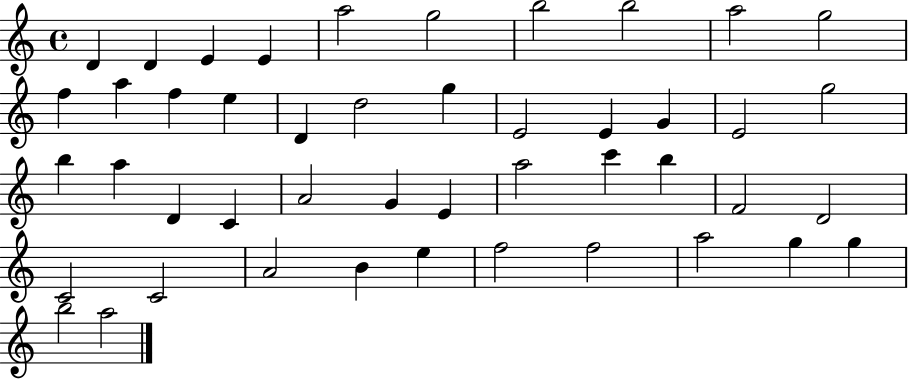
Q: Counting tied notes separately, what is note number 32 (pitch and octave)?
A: B5